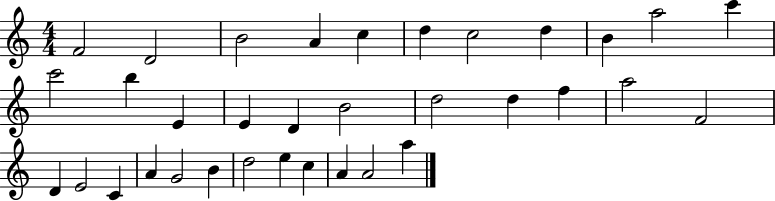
F4/h D4/h B4/h A4/q C5/q D5/q C5/h D5/q B4/q A5/h C6/q C6/h B5/q E4/q E4/q D4/q B4/h D5/h D5/q F5/q A5/h F4/h D4/q E4/h C4/q A4/q G4/h B4/q D5/h E5/q C5/q A4/q A4/h A5/q